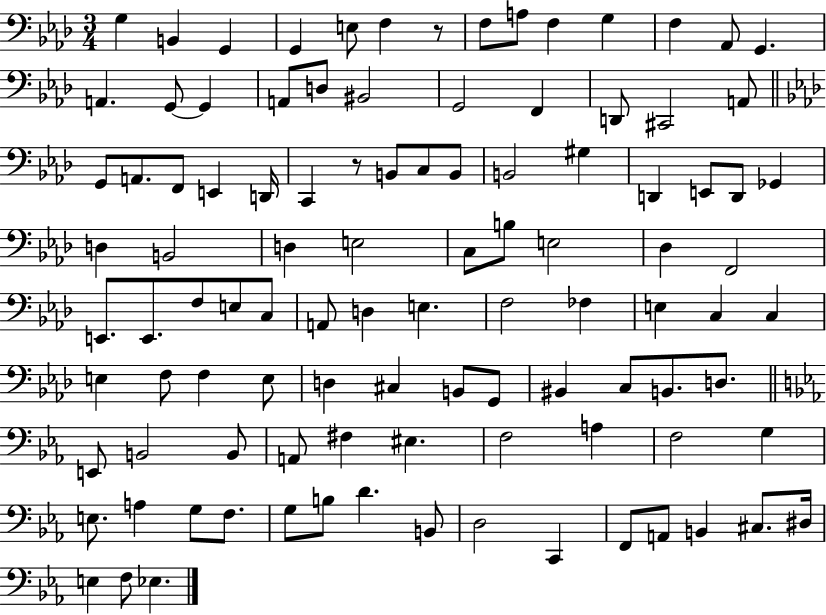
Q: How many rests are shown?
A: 2